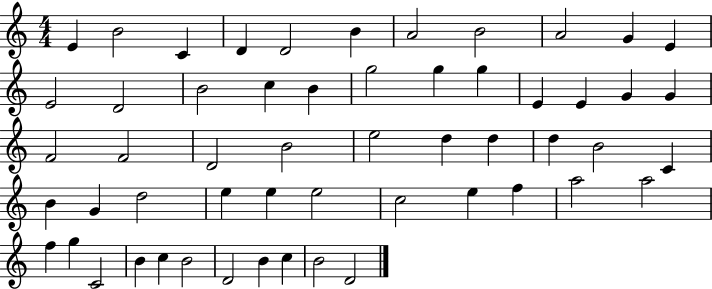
E4/q B4/h C4/q D4/q D4/h B4/q A4/h B4/h A4/h G4/q E4/q E4/h D4/h B4/h C5/q B4/q G5/h G5/q G5/q E4/q E4/q G4/q G4/q F4/h F4/h D4/h B4/h E5/h D5/q D5/q D5/q B4/h C4/q B4/q G4/q D5/h E5/q E5/q E5/h C5/h E5/q F5/q A5/h A5/h F5/q G5/q C4/h B4/q C5/q B4/h D4/h B4/q C5/q B4/h D4/h